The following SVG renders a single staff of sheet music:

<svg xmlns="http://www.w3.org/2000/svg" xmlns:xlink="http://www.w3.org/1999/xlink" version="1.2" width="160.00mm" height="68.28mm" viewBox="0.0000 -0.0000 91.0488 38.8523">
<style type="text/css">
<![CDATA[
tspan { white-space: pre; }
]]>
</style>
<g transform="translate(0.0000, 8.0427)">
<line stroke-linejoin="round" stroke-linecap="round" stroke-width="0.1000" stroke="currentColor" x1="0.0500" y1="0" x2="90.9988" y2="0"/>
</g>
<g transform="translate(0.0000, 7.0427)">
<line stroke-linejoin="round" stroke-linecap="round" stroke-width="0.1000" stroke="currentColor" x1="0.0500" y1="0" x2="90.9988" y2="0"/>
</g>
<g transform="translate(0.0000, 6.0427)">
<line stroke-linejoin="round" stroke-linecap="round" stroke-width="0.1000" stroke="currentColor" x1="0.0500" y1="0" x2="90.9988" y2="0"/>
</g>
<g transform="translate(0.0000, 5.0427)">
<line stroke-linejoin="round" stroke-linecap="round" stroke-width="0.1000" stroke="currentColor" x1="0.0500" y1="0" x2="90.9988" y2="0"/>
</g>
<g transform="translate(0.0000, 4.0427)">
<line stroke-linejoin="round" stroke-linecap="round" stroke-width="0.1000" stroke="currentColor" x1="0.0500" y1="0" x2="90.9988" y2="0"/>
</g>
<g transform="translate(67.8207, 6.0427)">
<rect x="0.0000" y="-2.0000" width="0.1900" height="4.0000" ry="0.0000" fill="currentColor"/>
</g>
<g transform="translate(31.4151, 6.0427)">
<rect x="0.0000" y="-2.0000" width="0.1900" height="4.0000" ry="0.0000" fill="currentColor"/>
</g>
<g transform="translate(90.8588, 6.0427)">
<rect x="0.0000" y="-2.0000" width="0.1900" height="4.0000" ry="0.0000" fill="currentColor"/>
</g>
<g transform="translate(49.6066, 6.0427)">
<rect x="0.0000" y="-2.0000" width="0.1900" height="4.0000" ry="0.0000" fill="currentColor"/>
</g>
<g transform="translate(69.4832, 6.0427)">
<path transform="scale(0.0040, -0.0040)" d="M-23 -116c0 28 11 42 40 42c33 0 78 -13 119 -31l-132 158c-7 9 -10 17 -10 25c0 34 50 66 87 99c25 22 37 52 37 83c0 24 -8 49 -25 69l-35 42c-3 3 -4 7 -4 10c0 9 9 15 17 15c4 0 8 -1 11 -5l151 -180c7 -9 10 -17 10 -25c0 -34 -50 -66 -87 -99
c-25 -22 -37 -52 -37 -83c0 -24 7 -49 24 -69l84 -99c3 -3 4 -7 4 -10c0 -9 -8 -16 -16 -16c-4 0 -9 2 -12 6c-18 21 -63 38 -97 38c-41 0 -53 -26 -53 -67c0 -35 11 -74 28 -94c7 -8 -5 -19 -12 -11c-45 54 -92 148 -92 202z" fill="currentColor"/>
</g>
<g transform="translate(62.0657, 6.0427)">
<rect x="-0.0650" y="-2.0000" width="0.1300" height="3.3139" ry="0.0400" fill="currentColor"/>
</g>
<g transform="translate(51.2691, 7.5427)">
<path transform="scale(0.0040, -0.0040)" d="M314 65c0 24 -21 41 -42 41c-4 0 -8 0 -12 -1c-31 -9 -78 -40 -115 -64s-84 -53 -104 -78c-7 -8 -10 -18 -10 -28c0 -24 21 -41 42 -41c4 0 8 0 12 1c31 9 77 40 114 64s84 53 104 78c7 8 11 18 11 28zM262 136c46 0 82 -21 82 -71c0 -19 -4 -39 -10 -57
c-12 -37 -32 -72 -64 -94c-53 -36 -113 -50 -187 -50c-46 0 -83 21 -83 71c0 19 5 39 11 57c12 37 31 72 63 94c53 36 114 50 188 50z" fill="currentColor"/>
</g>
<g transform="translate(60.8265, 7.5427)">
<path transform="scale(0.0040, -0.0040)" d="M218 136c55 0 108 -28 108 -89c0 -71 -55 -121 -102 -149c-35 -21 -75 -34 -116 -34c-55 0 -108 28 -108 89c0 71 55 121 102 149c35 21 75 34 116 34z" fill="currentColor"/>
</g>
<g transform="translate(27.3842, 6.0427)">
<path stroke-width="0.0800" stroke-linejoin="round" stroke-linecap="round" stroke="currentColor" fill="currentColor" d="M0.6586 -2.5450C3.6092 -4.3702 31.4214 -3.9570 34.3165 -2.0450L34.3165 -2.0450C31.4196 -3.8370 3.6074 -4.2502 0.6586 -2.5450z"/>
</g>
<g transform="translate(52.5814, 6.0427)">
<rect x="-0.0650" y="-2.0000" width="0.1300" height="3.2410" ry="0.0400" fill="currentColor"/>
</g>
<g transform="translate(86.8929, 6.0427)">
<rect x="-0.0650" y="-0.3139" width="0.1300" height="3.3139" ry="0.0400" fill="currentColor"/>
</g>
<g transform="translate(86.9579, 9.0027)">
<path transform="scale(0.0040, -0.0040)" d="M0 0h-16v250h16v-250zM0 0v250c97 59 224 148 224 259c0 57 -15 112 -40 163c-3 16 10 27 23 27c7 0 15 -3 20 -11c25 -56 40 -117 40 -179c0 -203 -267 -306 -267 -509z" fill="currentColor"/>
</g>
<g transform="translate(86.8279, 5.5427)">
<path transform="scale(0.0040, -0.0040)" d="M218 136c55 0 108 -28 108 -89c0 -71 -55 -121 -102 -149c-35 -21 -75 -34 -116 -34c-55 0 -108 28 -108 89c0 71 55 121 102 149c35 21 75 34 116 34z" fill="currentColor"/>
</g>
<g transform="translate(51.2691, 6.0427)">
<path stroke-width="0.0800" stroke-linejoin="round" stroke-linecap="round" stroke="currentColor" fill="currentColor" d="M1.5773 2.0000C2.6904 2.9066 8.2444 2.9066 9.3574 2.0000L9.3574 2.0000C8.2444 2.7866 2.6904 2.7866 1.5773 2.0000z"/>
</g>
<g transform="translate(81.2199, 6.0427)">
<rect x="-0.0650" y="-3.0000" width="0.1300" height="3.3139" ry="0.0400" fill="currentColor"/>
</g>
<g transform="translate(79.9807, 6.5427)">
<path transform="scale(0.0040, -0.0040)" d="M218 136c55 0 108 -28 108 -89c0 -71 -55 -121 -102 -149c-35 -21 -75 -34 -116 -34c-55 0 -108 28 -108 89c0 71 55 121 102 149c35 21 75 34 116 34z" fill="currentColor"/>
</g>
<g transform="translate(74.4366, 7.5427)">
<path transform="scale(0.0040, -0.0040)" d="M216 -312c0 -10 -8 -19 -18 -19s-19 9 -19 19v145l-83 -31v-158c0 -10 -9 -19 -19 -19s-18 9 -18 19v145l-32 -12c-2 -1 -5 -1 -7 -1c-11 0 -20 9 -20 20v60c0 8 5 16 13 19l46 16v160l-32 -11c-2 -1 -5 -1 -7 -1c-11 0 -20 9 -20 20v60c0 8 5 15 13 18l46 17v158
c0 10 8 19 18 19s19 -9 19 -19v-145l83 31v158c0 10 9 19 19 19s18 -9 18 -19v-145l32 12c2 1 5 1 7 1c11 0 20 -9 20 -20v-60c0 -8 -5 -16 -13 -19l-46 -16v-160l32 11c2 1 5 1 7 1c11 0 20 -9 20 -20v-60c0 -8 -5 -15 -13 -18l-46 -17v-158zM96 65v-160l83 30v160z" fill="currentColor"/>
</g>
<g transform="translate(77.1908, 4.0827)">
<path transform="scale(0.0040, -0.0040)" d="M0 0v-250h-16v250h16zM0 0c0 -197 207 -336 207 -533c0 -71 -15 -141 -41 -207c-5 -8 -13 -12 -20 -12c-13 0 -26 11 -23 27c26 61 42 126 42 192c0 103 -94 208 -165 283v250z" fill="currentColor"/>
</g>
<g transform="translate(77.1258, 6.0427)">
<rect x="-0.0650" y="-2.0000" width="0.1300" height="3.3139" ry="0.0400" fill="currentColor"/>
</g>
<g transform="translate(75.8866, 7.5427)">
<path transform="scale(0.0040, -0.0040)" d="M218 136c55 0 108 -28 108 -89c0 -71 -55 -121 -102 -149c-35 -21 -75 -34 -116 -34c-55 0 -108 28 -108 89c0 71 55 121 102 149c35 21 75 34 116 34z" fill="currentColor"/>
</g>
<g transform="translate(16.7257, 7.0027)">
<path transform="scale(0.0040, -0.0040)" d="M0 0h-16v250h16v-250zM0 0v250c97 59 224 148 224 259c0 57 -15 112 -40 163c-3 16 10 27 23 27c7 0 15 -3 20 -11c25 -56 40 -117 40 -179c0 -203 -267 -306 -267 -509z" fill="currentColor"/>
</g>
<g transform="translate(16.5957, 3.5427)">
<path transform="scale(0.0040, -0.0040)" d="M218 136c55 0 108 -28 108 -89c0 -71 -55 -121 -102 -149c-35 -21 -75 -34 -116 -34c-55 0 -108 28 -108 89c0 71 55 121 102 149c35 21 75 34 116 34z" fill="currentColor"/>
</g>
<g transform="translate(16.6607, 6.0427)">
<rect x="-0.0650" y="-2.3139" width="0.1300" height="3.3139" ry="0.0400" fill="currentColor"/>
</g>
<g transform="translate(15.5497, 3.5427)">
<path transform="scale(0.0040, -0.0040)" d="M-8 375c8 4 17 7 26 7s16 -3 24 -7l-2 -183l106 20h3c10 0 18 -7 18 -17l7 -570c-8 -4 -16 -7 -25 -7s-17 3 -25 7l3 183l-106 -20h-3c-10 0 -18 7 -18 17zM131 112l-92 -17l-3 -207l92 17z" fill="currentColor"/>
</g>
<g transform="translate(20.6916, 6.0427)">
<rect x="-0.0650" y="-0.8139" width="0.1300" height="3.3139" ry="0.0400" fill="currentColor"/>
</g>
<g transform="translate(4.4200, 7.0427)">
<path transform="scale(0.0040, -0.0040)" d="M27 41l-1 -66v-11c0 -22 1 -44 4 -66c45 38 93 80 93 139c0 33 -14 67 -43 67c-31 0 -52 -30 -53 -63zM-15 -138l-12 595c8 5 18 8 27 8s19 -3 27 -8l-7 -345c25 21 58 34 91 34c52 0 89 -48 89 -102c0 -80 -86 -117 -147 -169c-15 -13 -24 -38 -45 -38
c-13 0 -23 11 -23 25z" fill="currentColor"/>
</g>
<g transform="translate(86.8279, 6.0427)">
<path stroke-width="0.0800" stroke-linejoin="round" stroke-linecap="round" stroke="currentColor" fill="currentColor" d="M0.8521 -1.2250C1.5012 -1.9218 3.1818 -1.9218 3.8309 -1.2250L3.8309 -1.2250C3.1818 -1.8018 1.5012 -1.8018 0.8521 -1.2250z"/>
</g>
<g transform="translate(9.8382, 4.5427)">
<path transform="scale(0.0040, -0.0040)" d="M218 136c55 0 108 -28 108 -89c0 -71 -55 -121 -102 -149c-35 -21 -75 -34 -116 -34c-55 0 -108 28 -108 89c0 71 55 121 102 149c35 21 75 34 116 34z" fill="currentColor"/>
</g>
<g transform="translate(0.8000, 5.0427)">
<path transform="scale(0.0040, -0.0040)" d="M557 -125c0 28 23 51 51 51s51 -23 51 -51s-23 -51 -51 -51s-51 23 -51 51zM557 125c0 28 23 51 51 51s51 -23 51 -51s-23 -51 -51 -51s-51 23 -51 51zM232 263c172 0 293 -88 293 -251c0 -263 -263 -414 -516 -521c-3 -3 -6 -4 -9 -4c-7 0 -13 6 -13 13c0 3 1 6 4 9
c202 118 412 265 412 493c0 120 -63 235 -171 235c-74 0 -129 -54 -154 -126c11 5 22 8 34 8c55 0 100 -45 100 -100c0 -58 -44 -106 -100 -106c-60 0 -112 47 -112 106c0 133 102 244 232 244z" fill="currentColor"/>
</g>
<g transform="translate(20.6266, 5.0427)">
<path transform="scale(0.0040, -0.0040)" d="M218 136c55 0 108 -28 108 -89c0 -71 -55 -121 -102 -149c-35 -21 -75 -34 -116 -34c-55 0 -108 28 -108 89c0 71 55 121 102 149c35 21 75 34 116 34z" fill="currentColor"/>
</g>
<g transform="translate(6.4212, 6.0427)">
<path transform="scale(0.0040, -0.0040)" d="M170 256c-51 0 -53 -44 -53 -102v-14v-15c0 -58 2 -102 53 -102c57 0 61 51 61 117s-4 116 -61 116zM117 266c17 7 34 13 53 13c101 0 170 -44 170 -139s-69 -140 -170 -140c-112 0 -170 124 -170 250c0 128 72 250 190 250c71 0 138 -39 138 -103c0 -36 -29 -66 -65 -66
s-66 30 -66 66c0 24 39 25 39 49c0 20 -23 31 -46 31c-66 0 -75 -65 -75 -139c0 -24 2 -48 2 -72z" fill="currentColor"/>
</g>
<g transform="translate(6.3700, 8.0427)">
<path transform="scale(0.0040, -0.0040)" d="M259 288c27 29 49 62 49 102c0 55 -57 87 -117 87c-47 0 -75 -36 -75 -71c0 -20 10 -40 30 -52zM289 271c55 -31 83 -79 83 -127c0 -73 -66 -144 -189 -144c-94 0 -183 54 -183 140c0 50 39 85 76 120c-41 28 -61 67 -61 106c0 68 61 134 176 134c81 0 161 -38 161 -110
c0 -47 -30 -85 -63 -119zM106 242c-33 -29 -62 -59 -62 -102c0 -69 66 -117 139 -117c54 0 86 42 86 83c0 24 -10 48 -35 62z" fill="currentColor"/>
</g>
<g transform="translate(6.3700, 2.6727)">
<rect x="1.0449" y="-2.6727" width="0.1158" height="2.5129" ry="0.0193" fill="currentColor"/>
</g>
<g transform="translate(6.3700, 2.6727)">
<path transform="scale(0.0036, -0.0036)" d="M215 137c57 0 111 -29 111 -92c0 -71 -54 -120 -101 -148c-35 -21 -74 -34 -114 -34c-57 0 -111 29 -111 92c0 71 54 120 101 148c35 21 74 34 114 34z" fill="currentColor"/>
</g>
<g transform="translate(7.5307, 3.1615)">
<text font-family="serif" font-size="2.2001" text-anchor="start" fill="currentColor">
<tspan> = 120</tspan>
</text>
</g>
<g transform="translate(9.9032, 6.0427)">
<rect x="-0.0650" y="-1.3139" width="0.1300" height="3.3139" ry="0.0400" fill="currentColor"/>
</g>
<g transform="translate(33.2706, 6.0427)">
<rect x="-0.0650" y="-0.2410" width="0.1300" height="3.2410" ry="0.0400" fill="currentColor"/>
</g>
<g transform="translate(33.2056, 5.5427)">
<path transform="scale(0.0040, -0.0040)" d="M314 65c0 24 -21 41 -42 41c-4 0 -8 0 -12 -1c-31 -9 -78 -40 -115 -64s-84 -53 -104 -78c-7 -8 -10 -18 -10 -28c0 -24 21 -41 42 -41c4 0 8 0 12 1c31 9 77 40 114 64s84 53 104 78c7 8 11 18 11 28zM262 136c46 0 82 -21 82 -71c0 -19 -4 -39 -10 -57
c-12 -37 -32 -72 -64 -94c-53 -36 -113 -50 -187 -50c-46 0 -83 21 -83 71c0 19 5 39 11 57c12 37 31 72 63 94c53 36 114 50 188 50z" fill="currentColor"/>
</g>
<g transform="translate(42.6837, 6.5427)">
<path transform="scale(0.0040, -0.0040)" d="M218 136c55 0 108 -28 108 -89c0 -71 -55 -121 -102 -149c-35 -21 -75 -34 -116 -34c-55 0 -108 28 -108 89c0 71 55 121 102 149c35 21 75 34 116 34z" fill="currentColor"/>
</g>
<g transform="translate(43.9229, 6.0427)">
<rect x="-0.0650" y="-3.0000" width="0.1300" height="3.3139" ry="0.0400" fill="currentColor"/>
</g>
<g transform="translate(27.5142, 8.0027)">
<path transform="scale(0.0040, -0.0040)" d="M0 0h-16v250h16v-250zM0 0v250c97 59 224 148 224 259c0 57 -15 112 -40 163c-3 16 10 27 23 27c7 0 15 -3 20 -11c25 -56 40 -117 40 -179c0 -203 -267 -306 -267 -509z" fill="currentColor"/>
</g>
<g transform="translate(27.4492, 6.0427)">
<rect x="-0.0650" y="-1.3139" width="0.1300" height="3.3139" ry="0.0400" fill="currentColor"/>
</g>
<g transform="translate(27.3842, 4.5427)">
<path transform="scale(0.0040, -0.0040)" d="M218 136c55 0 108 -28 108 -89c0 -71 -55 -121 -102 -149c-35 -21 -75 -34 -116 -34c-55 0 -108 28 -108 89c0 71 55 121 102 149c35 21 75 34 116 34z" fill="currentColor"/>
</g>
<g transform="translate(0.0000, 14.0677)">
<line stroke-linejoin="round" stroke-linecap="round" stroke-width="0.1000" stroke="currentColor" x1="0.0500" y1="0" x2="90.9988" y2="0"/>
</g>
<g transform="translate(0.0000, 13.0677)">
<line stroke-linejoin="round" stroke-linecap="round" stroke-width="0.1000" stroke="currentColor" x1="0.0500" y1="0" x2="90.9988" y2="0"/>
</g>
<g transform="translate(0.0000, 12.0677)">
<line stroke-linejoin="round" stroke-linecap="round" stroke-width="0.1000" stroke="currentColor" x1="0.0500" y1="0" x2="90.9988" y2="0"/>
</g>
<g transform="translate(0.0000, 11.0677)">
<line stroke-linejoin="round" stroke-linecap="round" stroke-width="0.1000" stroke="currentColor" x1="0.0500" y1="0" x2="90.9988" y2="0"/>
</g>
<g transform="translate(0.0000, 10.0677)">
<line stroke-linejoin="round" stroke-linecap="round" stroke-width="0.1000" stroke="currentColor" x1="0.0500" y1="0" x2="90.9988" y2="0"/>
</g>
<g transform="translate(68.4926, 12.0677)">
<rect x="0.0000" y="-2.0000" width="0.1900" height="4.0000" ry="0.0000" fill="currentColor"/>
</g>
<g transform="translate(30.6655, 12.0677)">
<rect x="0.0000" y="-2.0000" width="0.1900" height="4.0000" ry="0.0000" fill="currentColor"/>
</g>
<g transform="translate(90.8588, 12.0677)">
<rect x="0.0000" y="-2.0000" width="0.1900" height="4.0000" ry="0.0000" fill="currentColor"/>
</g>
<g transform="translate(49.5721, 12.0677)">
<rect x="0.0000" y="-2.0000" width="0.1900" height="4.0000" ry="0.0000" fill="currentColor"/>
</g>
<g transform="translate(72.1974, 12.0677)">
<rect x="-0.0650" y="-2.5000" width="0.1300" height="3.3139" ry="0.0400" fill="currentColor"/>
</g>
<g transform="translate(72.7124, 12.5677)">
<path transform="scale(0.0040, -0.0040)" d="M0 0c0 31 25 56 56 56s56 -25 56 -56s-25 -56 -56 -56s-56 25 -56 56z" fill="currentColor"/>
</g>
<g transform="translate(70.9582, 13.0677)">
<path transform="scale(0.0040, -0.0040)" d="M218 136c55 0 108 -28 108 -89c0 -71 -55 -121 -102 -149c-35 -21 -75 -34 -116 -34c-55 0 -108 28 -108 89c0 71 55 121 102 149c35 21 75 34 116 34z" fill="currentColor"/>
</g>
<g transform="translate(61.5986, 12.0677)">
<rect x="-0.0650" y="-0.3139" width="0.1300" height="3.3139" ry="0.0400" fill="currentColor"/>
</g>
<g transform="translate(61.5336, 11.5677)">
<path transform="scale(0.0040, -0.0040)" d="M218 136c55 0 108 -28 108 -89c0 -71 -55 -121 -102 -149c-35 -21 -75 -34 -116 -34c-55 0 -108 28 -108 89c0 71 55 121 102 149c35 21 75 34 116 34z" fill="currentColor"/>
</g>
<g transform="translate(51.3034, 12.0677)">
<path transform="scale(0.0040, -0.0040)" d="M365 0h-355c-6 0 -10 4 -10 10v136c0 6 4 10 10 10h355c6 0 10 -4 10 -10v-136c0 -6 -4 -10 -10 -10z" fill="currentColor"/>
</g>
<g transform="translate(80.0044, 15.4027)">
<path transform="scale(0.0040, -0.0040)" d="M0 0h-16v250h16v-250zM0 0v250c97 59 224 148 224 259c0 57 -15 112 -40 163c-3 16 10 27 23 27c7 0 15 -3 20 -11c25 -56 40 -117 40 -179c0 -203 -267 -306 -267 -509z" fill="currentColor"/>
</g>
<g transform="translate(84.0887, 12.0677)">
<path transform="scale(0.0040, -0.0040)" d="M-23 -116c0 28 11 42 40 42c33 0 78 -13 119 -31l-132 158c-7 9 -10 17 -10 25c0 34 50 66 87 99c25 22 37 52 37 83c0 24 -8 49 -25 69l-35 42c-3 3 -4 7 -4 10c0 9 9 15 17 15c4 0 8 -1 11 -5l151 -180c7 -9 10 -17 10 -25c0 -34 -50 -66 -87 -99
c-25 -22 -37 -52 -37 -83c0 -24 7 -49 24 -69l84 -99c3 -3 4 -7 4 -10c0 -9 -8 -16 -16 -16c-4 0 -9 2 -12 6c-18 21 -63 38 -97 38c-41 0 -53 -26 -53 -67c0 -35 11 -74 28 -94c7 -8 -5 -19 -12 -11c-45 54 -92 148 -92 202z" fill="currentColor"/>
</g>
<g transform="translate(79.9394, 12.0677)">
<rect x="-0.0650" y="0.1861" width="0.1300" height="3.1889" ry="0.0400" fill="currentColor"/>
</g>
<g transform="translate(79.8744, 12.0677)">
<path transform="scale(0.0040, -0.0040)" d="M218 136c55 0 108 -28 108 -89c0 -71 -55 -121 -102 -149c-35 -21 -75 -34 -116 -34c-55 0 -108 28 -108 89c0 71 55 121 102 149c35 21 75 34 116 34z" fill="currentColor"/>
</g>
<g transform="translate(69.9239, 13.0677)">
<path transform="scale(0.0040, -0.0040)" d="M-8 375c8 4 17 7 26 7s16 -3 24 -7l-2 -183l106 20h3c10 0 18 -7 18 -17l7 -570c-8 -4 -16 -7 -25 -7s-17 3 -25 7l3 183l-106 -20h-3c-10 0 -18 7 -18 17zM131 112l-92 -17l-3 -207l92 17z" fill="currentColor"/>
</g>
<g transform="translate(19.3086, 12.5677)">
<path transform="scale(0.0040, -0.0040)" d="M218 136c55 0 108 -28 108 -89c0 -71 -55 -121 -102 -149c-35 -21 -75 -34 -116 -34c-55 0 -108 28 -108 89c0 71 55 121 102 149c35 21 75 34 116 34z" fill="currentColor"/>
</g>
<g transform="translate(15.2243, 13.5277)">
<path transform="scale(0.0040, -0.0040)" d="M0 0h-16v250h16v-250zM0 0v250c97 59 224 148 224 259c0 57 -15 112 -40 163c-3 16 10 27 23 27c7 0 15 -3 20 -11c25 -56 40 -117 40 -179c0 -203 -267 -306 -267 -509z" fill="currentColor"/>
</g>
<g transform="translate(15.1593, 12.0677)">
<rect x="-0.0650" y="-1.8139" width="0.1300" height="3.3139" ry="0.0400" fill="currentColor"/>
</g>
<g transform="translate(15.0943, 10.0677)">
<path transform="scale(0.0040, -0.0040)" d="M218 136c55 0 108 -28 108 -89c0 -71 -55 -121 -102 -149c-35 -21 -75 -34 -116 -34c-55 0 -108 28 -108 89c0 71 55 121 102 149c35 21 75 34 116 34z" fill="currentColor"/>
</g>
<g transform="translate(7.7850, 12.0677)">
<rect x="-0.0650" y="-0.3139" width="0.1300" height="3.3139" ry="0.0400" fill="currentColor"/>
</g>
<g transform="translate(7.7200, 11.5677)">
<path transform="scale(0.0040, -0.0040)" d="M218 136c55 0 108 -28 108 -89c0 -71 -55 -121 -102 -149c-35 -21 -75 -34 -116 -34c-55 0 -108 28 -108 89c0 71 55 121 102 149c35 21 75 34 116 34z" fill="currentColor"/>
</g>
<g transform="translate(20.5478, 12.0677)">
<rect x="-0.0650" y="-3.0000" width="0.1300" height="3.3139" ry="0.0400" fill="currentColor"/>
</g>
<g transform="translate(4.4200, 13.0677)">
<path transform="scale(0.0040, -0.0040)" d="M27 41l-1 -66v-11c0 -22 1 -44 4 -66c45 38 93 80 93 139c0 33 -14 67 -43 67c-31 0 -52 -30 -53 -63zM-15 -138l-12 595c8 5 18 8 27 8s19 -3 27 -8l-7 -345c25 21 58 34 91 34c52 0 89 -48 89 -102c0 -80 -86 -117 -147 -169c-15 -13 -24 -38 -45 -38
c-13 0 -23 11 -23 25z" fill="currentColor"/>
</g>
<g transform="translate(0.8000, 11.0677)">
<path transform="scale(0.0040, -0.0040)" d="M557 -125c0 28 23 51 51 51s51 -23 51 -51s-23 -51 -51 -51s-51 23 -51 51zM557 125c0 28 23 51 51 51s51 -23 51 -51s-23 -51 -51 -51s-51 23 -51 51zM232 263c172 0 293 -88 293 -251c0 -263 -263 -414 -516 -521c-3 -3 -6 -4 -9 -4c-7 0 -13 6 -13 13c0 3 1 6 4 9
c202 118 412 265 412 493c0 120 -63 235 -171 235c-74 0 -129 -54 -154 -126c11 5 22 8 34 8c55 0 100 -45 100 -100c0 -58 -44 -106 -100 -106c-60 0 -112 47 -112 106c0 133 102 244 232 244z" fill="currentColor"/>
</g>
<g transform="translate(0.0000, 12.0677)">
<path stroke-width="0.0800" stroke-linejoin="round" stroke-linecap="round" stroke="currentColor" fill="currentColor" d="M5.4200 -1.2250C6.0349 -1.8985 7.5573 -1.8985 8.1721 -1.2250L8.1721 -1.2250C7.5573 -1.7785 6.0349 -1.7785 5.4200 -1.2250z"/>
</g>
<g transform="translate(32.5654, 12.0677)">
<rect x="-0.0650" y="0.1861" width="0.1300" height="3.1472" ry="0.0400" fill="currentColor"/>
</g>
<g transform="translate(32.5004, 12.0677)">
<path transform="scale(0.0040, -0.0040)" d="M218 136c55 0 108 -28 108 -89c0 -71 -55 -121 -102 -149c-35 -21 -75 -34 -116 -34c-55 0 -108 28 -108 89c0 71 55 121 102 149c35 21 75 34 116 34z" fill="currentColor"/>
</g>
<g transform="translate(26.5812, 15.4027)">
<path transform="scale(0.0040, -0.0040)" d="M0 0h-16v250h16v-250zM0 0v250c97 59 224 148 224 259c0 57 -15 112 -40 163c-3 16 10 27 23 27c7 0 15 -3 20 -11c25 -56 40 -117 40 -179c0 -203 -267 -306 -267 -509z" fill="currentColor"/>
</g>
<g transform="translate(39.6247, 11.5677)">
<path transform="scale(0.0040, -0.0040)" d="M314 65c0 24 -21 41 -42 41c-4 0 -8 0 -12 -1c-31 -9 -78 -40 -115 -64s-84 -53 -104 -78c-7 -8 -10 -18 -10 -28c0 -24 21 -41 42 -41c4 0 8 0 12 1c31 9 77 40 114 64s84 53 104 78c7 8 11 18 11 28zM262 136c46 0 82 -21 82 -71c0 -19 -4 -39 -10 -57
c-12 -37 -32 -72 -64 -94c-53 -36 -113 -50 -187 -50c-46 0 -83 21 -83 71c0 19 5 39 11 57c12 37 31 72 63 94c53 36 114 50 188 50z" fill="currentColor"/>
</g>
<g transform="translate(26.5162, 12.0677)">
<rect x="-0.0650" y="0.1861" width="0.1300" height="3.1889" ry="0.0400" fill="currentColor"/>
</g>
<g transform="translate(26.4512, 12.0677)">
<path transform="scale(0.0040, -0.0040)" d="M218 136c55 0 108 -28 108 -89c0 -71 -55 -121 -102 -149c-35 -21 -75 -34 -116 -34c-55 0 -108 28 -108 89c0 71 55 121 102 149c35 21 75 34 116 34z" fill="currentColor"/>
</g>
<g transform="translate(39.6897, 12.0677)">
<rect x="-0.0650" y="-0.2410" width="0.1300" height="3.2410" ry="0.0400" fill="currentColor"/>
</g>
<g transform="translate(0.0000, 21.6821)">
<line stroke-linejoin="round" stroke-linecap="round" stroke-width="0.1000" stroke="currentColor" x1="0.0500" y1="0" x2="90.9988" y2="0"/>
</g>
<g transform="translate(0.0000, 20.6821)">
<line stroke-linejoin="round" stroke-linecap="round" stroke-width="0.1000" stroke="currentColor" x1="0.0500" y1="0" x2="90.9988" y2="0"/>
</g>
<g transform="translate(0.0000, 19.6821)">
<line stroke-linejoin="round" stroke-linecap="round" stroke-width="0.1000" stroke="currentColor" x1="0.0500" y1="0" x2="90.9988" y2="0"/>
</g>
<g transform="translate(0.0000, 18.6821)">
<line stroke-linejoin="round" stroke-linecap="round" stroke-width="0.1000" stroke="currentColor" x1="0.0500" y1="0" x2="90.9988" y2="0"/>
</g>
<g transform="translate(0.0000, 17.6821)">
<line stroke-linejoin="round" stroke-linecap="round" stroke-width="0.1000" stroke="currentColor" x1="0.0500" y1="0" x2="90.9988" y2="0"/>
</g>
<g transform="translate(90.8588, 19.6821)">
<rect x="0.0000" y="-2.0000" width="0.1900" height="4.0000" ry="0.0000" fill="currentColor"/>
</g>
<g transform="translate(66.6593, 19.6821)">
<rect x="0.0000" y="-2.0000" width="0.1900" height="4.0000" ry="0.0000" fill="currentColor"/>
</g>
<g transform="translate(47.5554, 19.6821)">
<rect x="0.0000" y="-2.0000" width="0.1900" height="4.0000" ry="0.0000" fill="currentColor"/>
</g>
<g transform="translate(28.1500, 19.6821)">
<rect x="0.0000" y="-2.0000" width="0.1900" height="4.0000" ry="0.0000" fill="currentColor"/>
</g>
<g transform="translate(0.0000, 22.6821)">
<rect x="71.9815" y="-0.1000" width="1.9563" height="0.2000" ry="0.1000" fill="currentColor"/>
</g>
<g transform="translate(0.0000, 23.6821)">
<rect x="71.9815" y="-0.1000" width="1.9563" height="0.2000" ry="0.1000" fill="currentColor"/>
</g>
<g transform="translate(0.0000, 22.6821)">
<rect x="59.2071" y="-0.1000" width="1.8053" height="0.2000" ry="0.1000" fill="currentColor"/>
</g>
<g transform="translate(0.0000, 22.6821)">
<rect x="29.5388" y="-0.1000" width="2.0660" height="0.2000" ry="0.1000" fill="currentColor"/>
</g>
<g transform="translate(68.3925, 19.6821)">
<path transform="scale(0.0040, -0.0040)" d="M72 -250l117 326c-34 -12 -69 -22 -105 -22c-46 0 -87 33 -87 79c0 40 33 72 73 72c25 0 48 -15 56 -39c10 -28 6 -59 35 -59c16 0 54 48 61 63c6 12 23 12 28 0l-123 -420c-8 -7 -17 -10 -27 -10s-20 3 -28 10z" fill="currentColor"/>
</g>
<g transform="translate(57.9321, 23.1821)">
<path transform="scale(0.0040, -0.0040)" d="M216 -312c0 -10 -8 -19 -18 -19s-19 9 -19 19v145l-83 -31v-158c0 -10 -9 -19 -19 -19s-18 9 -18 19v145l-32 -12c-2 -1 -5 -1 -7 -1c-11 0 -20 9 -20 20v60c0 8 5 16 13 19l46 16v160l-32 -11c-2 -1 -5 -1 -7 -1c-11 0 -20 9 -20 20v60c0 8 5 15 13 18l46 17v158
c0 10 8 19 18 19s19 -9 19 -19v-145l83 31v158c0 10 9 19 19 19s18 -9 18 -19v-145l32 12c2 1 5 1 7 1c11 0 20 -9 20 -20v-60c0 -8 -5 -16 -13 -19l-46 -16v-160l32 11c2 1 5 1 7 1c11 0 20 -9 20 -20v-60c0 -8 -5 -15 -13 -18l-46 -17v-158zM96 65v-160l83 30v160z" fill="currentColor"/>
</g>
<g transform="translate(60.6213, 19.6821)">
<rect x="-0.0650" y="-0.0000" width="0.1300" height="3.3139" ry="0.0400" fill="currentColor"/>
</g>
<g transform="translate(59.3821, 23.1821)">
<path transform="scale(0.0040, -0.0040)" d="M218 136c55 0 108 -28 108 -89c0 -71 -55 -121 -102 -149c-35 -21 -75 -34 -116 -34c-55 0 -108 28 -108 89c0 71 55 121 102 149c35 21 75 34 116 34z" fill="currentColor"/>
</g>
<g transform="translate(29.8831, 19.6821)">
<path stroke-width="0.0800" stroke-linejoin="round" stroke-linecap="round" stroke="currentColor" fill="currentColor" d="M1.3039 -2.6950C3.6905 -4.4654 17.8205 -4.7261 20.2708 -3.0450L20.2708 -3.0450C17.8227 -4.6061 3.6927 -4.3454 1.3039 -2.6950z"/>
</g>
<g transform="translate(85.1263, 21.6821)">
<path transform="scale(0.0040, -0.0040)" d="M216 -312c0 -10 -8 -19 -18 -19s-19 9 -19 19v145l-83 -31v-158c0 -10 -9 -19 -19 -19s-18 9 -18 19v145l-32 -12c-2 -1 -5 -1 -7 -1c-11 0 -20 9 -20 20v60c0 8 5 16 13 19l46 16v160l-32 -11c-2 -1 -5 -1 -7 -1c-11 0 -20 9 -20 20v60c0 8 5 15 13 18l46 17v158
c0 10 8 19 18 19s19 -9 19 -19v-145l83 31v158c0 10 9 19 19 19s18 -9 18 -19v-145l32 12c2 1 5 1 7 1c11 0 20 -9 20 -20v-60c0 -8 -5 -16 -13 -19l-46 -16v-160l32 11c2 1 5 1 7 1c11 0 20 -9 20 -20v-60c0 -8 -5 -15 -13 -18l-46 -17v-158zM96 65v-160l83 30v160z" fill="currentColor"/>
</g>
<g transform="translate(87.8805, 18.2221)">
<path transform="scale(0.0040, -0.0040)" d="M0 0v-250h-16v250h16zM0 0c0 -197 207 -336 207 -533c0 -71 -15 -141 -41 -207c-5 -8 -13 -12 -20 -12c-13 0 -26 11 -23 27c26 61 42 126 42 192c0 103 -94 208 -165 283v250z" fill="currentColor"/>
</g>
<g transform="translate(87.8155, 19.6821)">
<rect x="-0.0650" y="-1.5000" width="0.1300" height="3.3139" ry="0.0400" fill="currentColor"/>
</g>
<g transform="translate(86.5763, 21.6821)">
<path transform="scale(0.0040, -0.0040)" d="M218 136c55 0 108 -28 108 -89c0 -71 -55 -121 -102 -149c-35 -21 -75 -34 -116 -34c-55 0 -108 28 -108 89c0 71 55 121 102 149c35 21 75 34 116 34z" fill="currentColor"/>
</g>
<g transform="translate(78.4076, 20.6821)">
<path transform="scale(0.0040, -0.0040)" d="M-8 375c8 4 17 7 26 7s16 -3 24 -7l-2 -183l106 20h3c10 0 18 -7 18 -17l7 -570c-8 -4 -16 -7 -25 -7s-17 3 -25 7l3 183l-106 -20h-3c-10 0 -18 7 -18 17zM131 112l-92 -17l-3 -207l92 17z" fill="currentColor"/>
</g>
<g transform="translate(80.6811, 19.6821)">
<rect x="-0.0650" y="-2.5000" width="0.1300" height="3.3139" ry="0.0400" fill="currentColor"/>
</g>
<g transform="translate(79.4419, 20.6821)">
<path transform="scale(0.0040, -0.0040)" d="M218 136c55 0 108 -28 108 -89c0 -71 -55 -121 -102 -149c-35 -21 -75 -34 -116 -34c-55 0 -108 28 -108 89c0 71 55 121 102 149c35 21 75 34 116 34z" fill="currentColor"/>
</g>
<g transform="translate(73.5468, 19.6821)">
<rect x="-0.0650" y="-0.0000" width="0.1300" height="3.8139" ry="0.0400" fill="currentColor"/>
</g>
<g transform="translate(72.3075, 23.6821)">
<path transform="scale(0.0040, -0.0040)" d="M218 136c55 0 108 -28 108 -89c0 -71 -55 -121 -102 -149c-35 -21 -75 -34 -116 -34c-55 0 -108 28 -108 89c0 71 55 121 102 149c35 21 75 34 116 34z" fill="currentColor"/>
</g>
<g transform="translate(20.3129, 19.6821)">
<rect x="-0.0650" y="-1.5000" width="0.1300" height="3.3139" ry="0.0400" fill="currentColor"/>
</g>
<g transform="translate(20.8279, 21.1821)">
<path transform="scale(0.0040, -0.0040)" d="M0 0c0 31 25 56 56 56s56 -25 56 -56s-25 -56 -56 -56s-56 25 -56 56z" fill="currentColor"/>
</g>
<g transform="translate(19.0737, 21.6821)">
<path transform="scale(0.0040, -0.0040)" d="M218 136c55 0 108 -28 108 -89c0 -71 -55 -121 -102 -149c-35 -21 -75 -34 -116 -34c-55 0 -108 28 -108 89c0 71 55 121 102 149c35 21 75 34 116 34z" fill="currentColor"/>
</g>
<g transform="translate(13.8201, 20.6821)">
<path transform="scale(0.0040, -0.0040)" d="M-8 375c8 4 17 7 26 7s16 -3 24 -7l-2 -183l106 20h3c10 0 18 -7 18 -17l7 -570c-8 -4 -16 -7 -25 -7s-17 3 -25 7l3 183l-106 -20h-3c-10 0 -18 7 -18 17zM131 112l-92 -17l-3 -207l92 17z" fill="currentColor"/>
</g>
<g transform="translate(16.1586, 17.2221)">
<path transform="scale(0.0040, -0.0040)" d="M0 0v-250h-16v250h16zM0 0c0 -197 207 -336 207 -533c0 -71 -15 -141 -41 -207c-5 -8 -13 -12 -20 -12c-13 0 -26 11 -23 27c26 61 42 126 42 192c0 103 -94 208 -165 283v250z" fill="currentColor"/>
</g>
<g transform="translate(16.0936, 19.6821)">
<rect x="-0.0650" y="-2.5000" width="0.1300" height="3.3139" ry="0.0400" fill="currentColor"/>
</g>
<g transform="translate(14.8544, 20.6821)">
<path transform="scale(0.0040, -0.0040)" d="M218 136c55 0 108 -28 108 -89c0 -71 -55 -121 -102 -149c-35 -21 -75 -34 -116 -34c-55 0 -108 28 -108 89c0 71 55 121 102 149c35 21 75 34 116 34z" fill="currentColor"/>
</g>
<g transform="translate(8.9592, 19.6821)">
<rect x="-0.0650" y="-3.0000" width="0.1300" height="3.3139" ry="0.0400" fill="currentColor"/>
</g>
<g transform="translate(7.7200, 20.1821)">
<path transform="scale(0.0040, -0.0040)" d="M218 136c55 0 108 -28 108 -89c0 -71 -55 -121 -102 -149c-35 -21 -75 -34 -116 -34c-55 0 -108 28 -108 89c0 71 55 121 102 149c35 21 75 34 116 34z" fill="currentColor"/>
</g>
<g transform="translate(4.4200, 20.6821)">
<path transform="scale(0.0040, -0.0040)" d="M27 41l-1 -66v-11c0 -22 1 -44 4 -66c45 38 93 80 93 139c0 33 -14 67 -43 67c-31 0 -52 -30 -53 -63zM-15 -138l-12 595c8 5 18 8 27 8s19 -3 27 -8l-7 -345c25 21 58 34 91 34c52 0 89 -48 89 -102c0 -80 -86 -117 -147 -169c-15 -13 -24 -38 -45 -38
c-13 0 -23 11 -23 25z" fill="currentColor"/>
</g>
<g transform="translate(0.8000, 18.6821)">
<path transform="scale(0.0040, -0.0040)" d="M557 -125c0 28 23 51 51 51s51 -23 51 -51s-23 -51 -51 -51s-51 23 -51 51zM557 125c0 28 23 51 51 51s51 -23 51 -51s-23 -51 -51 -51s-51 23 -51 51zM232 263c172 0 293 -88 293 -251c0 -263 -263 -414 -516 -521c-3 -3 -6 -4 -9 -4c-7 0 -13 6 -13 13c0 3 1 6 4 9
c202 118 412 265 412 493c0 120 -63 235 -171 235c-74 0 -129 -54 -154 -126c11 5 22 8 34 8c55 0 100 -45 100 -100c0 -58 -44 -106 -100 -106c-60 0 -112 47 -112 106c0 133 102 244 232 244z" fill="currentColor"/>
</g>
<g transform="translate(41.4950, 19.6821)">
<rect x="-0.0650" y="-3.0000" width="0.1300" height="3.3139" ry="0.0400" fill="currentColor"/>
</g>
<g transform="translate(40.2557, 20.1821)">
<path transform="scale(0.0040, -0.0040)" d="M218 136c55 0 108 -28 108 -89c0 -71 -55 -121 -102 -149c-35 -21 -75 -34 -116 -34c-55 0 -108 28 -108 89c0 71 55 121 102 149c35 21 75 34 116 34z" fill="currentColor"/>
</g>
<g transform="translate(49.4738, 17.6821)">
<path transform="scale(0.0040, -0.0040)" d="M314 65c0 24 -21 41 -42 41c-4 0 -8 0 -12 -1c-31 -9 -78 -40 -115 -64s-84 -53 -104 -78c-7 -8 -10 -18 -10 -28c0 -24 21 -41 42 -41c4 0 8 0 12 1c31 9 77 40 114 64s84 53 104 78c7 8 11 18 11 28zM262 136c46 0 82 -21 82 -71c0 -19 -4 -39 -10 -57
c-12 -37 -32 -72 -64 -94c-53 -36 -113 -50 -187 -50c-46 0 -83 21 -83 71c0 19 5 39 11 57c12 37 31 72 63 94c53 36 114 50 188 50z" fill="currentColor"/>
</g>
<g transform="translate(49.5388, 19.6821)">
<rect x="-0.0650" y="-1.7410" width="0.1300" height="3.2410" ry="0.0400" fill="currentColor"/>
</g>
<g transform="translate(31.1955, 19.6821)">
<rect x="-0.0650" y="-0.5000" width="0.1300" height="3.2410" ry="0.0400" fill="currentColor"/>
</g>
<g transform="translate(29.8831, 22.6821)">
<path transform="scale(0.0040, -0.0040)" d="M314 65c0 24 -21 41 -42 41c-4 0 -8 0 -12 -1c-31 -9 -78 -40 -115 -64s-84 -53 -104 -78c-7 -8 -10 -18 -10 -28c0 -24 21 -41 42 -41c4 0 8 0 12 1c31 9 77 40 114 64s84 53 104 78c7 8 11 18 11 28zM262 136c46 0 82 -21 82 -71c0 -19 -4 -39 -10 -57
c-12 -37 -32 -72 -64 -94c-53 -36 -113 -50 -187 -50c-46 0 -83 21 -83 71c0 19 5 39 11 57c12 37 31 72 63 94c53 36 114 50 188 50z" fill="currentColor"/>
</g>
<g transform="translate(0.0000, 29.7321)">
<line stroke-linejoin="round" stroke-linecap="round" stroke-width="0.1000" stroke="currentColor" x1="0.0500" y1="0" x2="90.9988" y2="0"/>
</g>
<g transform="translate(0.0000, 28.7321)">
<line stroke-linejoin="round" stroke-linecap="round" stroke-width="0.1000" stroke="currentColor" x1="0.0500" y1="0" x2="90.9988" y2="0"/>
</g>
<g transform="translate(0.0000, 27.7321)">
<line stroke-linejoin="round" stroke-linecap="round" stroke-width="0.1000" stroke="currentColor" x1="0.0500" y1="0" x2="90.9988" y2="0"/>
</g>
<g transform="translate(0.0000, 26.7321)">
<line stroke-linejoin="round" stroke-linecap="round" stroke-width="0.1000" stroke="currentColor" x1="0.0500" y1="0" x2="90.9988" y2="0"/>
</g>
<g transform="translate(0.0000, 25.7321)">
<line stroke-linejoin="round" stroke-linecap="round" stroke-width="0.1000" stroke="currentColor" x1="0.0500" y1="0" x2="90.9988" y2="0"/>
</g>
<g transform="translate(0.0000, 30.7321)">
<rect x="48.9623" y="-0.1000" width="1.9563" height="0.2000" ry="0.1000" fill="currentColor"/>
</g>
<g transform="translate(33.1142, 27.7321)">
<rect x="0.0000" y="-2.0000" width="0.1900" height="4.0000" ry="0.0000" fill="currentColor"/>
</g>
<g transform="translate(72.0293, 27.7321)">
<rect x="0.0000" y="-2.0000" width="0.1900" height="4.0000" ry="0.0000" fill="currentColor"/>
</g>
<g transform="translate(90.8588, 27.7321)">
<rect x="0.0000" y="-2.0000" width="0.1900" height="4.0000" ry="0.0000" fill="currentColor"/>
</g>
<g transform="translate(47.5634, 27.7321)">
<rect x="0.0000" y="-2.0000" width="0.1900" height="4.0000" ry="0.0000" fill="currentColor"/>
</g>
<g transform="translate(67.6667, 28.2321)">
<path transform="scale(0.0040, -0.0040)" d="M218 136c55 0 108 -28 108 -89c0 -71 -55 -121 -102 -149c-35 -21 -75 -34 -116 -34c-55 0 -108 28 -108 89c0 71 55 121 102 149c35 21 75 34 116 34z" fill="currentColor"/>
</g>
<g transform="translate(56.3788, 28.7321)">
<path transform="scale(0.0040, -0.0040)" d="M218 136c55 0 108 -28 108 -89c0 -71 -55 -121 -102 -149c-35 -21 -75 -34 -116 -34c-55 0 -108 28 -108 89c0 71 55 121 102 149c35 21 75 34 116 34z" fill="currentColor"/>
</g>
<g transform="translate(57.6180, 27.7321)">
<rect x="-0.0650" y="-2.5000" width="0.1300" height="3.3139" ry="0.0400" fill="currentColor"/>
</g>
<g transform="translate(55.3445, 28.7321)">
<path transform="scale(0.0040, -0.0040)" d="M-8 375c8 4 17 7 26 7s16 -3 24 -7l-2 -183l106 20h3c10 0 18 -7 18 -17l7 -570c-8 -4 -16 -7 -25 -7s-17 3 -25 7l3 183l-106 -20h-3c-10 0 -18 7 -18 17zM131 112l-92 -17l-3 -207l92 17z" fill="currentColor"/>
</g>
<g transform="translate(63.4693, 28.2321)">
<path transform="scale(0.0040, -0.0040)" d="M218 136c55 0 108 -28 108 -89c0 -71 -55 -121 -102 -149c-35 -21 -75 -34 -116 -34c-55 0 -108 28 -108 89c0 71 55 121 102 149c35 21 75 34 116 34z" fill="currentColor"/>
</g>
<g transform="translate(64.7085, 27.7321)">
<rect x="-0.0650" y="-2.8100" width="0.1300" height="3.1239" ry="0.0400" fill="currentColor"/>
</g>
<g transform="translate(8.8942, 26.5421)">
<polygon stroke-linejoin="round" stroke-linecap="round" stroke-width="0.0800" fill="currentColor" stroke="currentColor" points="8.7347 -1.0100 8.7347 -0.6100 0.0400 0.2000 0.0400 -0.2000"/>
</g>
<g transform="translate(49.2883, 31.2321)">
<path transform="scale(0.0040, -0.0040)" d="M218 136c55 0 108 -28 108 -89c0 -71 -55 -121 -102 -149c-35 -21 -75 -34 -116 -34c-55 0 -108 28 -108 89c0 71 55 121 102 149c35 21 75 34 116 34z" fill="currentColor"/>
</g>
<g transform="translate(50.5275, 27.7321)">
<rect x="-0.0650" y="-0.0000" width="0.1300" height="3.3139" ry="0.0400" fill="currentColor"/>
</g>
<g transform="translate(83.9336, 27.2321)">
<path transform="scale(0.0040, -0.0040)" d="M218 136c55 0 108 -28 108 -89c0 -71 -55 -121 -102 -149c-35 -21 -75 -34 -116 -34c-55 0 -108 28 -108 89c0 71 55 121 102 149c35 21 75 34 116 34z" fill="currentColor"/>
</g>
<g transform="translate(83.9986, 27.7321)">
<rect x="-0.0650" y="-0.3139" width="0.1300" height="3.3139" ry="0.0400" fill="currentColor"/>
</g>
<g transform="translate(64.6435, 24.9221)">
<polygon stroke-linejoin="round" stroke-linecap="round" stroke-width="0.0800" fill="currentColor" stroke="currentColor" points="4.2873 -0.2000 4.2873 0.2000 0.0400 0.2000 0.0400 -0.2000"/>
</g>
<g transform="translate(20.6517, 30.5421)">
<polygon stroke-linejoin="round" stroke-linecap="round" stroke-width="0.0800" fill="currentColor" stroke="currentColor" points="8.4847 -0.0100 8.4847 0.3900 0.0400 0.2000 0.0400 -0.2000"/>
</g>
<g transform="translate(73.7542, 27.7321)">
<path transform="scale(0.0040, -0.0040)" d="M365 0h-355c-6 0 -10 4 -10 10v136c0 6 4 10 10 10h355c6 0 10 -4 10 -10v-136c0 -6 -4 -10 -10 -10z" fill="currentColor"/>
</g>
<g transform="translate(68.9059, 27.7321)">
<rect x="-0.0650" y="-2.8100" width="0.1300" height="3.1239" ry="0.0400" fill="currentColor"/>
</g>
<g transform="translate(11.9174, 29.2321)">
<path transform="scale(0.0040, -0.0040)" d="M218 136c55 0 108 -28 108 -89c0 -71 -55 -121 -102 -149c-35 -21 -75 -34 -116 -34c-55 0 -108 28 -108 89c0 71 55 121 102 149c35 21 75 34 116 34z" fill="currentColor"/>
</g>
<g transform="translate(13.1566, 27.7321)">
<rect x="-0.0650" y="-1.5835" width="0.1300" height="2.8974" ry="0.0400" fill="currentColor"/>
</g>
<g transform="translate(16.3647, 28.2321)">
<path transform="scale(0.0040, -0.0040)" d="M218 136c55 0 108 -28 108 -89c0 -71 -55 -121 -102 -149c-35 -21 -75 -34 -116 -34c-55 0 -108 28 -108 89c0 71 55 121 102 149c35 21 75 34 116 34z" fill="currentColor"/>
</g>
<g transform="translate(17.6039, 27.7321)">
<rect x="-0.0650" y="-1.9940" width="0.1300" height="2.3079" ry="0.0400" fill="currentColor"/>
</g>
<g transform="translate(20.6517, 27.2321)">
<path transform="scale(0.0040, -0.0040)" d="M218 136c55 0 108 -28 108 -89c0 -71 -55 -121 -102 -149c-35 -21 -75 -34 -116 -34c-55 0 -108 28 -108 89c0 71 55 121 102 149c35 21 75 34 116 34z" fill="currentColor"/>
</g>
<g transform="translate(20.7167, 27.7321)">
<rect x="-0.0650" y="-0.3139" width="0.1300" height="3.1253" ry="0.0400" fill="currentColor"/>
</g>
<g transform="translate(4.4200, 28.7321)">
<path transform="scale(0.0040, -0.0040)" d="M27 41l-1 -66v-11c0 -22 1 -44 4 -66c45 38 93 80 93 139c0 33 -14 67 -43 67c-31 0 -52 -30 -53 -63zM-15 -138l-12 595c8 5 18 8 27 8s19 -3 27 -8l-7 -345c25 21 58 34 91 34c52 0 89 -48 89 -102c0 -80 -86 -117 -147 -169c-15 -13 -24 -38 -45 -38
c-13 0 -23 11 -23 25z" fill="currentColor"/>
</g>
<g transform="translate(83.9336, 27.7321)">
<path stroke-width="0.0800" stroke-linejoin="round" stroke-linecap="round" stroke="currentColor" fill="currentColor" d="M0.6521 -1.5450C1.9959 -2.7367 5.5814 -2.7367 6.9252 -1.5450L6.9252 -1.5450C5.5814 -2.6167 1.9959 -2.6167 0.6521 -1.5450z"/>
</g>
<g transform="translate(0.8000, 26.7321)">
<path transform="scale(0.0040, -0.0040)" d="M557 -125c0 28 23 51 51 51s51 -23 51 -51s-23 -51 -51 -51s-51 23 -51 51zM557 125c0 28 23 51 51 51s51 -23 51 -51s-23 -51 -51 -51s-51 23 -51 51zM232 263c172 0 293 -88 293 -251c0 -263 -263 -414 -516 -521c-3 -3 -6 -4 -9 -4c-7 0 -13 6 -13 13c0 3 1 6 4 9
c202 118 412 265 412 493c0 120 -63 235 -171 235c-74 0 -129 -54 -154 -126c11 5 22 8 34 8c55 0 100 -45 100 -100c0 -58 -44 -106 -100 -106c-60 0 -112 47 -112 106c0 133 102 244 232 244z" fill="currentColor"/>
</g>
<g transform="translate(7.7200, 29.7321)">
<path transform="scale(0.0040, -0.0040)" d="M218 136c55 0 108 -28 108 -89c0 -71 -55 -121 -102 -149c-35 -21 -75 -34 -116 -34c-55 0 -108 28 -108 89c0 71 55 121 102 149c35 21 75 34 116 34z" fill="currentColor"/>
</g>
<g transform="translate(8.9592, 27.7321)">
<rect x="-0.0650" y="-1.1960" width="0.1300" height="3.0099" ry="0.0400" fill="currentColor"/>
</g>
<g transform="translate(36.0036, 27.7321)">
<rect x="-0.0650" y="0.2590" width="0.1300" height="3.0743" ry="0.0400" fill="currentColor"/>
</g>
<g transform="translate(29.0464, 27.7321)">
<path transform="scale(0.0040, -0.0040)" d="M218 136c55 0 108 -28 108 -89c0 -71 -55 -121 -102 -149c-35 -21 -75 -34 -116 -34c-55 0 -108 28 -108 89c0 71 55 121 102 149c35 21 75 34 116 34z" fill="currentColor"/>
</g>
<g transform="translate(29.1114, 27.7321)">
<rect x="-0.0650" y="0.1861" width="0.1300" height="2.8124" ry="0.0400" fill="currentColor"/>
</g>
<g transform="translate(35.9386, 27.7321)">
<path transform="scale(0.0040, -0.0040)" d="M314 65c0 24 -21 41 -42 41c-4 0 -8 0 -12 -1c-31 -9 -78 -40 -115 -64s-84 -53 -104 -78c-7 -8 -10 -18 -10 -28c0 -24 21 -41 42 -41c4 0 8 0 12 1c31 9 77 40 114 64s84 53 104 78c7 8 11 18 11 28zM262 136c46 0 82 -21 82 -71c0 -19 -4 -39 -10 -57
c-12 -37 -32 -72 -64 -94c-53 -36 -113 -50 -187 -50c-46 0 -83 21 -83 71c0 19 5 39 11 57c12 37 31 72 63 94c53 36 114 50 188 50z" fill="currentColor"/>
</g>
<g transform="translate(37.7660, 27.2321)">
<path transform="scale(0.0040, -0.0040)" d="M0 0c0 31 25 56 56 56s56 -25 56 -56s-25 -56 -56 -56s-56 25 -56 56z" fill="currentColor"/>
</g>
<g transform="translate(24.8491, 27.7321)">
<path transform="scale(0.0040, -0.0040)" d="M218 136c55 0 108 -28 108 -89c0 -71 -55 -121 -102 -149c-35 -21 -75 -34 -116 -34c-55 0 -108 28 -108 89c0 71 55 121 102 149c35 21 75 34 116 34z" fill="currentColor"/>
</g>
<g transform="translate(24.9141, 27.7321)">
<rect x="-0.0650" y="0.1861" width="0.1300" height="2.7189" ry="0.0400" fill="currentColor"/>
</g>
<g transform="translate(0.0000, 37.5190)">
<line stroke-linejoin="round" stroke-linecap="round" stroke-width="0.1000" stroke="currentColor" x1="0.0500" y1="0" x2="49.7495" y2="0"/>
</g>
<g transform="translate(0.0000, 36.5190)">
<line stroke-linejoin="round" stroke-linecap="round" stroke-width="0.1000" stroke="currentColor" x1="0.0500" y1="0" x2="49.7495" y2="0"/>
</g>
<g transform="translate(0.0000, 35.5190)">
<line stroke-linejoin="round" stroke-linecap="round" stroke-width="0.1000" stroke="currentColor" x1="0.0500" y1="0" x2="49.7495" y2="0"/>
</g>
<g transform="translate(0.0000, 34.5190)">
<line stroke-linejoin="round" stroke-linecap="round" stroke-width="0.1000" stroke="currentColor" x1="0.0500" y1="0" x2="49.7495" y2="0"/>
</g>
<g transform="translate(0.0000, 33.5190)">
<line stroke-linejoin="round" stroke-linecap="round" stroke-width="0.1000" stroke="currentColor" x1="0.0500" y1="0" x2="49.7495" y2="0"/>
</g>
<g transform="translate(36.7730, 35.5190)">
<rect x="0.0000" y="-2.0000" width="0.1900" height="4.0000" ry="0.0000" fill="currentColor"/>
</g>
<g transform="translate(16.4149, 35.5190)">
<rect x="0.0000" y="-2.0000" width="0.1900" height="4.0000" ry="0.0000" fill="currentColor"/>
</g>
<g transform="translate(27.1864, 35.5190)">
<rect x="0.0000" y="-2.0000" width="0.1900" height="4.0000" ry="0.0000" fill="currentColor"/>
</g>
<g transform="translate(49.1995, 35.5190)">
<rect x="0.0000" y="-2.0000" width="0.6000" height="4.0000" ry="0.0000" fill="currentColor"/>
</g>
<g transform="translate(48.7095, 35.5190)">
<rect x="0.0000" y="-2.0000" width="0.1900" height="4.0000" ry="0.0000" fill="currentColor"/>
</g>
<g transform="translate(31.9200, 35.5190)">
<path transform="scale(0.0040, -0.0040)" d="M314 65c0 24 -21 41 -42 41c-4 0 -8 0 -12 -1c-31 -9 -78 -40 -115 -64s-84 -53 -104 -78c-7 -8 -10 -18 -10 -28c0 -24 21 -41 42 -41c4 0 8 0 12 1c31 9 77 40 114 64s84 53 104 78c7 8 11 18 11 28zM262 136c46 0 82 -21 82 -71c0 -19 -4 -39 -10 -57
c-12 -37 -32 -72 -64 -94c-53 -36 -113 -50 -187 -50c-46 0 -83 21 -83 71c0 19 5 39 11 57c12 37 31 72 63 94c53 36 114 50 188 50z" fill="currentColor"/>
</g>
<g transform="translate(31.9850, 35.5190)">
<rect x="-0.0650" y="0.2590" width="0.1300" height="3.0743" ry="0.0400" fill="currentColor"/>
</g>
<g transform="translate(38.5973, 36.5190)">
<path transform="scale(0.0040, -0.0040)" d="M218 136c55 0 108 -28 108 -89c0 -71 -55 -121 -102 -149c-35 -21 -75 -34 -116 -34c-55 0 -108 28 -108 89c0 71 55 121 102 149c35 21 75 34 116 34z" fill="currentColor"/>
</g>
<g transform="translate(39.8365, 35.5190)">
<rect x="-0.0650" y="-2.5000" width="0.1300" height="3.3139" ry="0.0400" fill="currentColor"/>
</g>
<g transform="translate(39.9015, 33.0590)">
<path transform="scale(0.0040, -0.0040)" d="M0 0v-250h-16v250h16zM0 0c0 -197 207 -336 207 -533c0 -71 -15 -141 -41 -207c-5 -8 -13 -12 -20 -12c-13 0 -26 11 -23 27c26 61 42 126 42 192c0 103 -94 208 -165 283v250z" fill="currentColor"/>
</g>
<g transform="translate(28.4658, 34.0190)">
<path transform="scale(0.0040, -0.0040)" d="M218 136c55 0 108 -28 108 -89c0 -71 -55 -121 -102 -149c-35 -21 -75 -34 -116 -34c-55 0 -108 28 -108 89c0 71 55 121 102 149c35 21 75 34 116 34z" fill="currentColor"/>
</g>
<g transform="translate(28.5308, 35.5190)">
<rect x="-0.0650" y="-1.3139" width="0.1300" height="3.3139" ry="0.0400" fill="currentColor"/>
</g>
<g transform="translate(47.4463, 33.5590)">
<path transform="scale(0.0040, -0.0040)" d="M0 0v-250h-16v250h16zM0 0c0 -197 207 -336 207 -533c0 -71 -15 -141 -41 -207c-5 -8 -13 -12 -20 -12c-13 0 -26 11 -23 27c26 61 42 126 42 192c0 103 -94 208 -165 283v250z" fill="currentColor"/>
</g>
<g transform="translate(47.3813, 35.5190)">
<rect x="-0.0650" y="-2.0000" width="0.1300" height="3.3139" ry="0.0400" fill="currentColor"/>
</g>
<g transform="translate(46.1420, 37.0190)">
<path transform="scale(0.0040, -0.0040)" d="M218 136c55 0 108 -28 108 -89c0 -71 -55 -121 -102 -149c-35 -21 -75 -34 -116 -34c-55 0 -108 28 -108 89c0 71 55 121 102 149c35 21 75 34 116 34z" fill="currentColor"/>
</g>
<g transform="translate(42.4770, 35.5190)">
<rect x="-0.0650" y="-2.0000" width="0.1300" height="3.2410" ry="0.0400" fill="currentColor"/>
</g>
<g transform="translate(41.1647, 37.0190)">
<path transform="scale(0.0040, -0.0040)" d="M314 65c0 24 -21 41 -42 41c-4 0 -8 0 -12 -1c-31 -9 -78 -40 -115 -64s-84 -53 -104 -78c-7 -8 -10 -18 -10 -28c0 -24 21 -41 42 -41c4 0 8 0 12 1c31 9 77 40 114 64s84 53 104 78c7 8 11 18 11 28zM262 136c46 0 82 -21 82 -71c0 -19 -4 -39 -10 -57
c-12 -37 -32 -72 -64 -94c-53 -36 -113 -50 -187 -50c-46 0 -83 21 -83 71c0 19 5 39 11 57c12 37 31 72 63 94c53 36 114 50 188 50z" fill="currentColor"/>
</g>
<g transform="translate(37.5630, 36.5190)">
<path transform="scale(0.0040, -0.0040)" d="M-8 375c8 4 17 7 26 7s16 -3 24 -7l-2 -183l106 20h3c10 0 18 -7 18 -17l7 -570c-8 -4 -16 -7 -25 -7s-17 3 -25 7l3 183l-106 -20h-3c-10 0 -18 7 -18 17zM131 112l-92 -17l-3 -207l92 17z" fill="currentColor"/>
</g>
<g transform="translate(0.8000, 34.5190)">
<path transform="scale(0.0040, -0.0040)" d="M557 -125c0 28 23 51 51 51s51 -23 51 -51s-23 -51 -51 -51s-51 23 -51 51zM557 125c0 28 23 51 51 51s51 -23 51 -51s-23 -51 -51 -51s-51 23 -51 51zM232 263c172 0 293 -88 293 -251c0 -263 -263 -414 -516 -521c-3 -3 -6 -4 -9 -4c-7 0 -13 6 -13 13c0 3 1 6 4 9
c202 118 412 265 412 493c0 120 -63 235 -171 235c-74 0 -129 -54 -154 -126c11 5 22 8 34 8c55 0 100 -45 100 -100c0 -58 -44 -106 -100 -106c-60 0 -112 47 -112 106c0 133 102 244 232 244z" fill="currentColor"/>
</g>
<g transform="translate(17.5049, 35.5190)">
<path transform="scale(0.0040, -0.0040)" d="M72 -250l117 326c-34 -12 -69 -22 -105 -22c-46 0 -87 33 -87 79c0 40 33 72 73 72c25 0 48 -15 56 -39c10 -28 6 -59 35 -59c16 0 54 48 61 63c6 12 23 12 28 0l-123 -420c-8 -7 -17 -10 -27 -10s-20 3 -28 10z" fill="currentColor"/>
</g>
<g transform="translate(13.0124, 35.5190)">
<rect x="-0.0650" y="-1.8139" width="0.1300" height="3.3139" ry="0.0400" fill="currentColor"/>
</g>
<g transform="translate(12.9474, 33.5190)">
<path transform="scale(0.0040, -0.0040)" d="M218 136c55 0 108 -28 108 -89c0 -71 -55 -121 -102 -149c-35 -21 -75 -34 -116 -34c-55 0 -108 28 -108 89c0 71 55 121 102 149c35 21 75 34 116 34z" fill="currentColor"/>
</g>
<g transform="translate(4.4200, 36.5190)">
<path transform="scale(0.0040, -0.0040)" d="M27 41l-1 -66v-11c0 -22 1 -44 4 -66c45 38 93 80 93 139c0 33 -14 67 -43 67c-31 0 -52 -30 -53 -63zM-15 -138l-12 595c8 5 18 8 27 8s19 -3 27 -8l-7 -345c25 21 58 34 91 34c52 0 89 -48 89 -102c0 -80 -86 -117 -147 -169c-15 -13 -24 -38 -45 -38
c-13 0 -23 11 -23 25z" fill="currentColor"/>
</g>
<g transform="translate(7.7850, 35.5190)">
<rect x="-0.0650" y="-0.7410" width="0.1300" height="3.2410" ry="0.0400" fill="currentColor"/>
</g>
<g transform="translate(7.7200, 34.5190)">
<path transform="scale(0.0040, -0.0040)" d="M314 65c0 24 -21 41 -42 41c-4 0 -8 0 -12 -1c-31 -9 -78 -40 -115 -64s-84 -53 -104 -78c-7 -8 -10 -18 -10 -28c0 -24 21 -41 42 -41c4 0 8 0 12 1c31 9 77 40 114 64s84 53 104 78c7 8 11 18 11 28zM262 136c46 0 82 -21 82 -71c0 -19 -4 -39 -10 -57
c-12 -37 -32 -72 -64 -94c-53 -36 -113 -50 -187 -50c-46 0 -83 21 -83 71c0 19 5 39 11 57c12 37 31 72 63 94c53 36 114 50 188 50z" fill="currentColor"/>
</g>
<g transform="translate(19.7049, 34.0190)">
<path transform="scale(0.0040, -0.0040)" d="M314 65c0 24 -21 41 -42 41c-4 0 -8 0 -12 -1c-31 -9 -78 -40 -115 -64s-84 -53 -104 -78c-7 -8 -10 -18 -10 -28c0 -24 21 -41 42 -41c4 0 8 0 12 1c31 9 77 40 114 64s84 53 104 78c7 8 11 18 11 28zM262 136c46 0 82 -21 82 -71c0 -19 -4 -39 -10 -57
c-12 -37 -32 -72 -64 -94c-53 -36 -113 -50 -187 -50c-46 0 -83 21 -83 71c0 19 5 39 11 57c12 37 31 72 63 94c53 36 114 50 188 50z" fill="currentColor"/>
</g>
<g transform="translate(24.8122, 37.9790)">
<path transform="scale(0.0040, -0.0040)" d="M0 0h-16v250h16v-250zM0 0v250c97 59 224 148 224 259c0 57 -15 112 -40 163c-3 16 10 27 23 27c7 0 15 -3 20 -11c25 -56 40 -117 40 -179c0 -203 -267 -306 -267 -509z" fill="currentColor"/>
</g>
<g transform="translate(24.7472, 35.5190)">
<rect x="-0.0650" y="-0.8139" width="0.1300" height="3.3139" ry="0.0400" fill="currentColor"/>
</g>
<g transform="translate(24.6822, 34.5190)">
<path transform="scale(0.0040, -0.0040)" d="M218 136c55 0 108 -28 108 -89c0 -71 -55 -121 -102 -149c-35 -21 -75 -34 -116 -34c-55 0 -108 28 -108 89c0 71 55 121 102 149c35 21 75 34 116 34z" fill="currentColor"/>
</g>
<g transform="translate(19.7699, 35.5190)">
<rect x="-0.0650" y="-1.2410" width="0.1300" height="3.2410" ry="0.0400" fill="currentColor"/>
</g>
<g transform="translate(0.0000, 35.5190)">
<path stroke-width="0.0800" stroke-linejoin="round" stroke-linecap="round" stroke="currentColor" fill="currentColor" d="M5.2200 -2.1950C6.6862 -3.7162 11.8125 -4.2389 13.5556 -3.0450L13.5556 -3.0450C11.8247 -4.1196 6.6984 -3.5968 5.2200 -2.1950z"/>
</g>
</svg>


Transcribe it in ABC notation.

X:1
T:
M:6/8
L:1/8
Q:1/4=120
K:F clef=bass
G,2 =B, F,2 (G, | E,4 C,2 | A,,4- A,,2) | z2 ^A,, C,2 E,- |
E,2 A, C,2 D, | D,2 E,4 | z4 E,2 | =B,,3 D, z2 |
C,2 =B,, G,,3 | (E,,4 C,2 | A,4) ^D,,2 | z C,,2 =B,,2 ^G,, |
G,, A,, C, E, D, D, | D,6 | D,,2 =B,,2 C, C, | z4 (E,2 |
F,4 A,2) | z G,4 F, | G,2 D,4 | =B,, A,,4 A,, |]